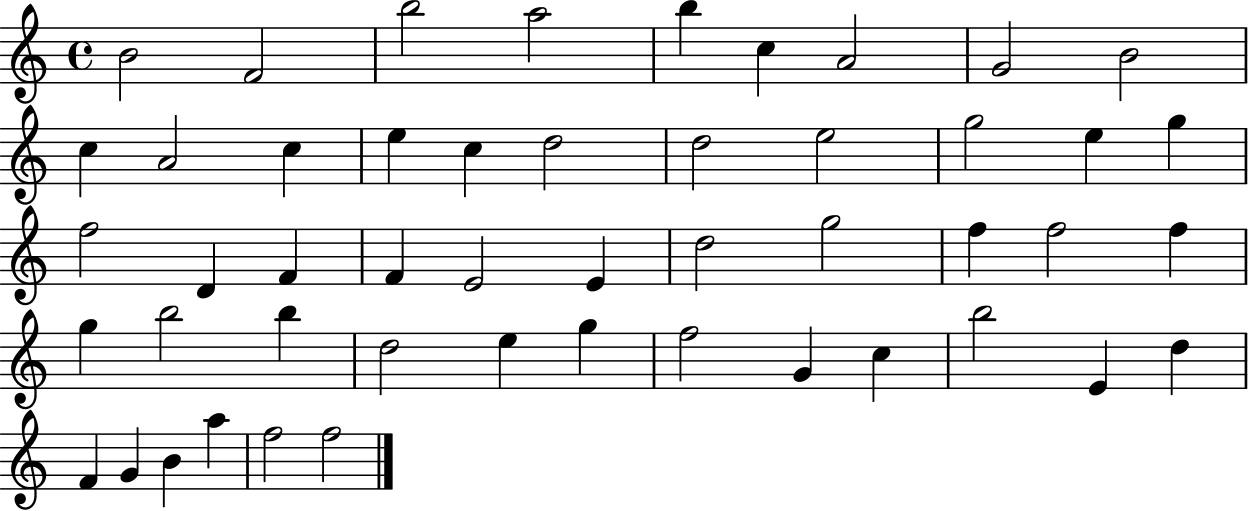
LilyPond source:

{
  \clef treble
  \time 4/4
  \defaultTimeSignature
  \key c \major
  b'2 f'2 | b''2 a''2 | b''4 c''4 a'2 | g'2 b'2 | \break c''4 a'2 c''4 | e''4 c''4 d''2 | d''2 e''2 | g''2 e''4 g''4 | \break f''2 d'4 f'4 | f'4 e'2 e'4 | d''2 g''2 | f''4 f''2 f''4 | \break g''4 b''2 b''4 | d''2 e''4 g''4 | f''2 g'4 c''4 | b''2 e'4 d''4 | \break f'4 g'4 b'4 a''4 | f''2 f''2 | \bar "|."
}